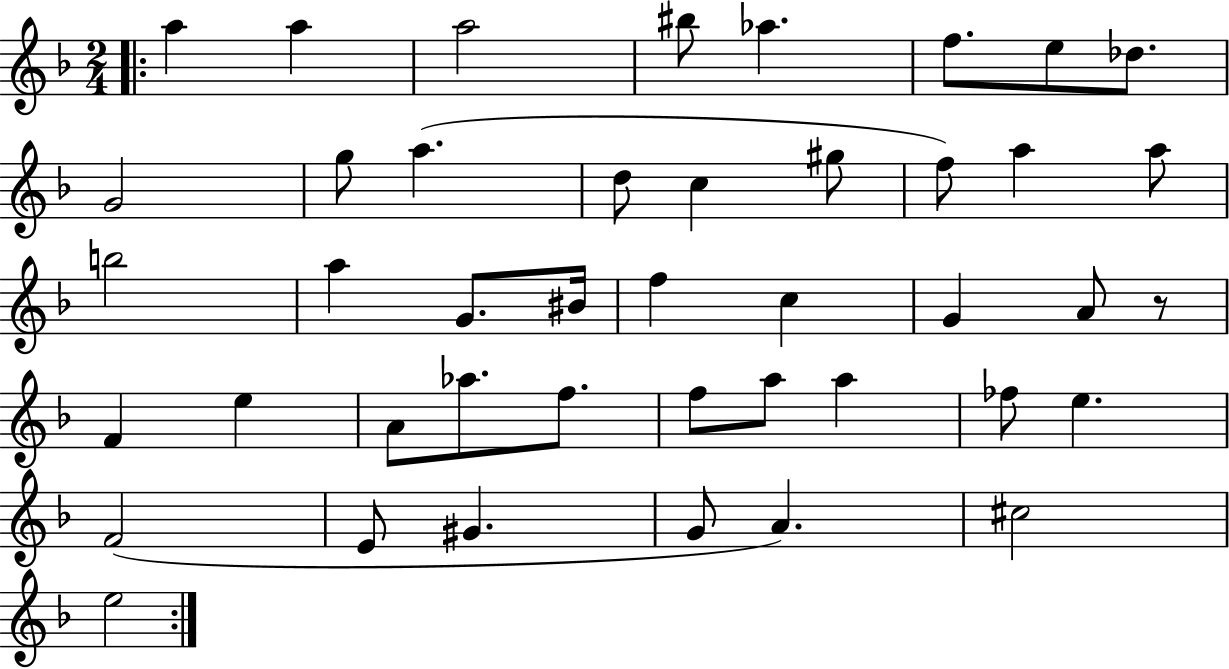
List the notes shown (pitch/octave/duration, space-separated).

A5/q A5/q A5/h B#5/e Ab5/q. F5/e. E5/e Db5/e. G4/h G5/e A5/q. D5/e C5/q G#5/e F5/e A5/q A5/e B5/h A5/q G4/e. B#4/s F5/q C5/q G4/q A4/e R/e F4/q E5/q A4/e Ab5/e. F5/e. F5/e A5/e A5/q Fb5/e E5/q. F4/h E4/e G#4/q. G4/e A4/q. C#5/h E5/h